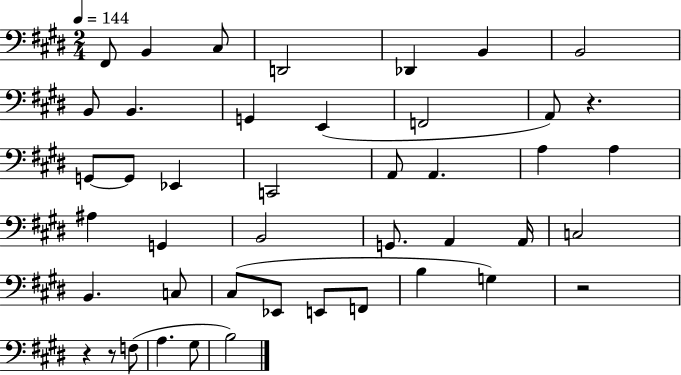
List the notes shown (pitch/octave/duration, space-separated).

F#2/e B2/q C#3/e D2/h Db2/q B2/q B2/h B2/e B2/q. G2/q E2/q F2/h A2/e R/q. G2/e G2/e Eb2/q C2/h A2/e A2/q. A3/q A3/q A#3/q G2/q B2/h G2/e. A2/q A2/s C3/h B2/q. C3/e C#3/e Eb2/e E2/e F2/e B3/q G3/q R/h R/q R/e F3/e A3/q. G#3/e B3/h